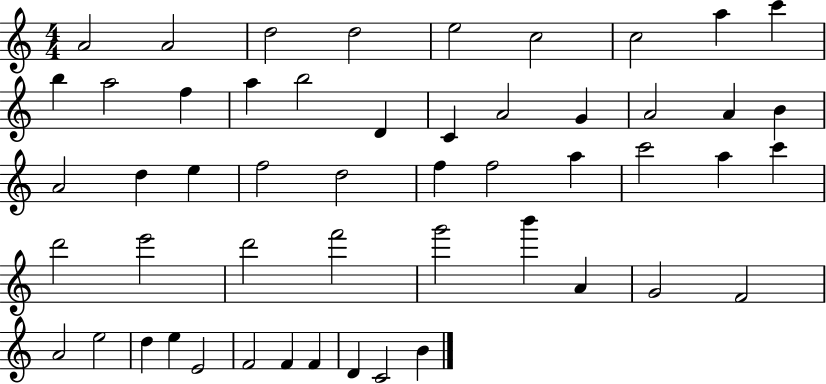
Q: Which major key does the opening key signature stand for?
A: C major